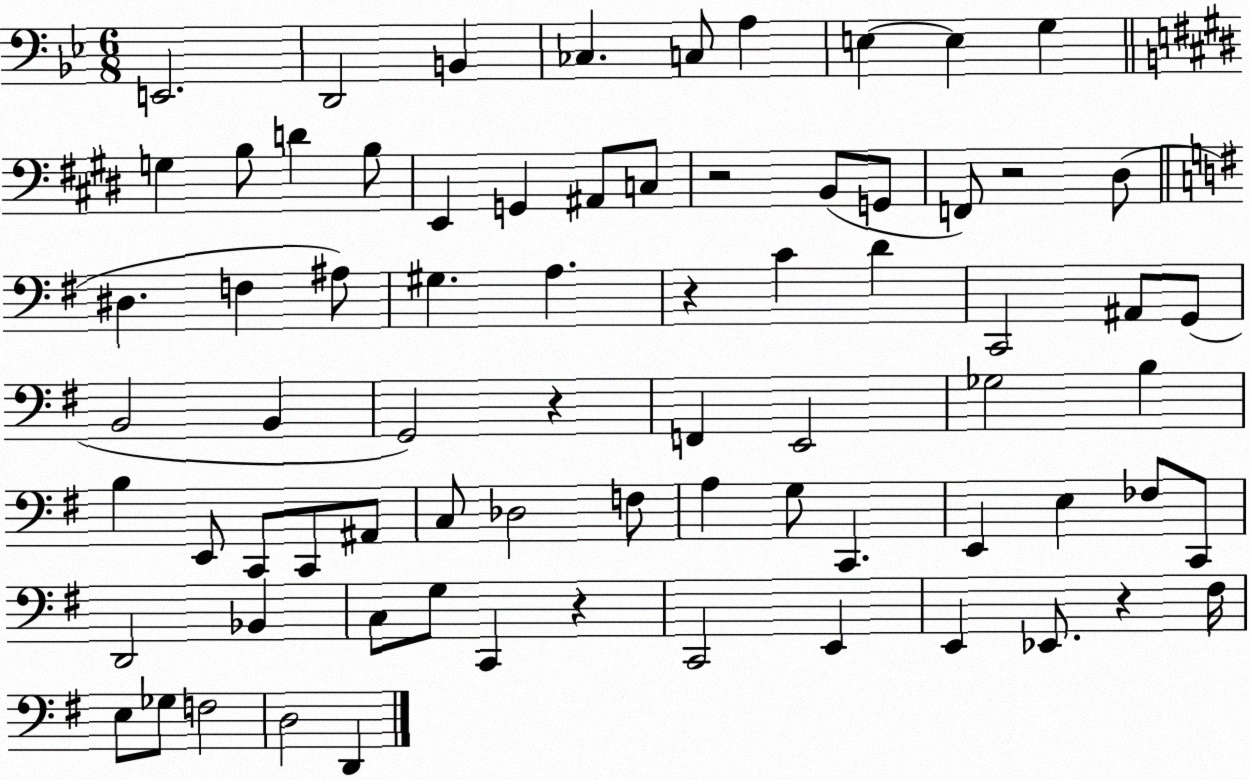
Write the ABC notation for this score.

X:1
T:
M:6/8
L:1/8
K:Bb clef=bass
=E,,6 | D,,4 =B,,2 | _C,3 =C, A,2 | =E,2- =E,2 G,2 ||
K:E clef=bass
=G,2 B, =D2 B, | E,,2 =G,,2 ^A,, =C, | z4 (B,, =G,, | =F,,) z4 (D, ||
K:Em clef=bass
^D,3 =F,2 ^A,) | ^G,3 A,3 | z2 C2 D2 | C,,4 ^A,, (G,, |
B,,4 B,,2 | G,,4) z2 | =F,,2 E,,4 | _G,4 B,2 |
B,2 E,, C,, C,, ^A,, | C, _D,4 =F, | A,2 G, C,,3 | E,,2 E,2 _F, C,, |
D,,4 _B,,2 | C, G, C,,2 z2 | C,,4 E,,2 | E,,2 _E,,3/2 z2 F,/2 |
E, _G, =F,4 | D,4 D,,2 |]